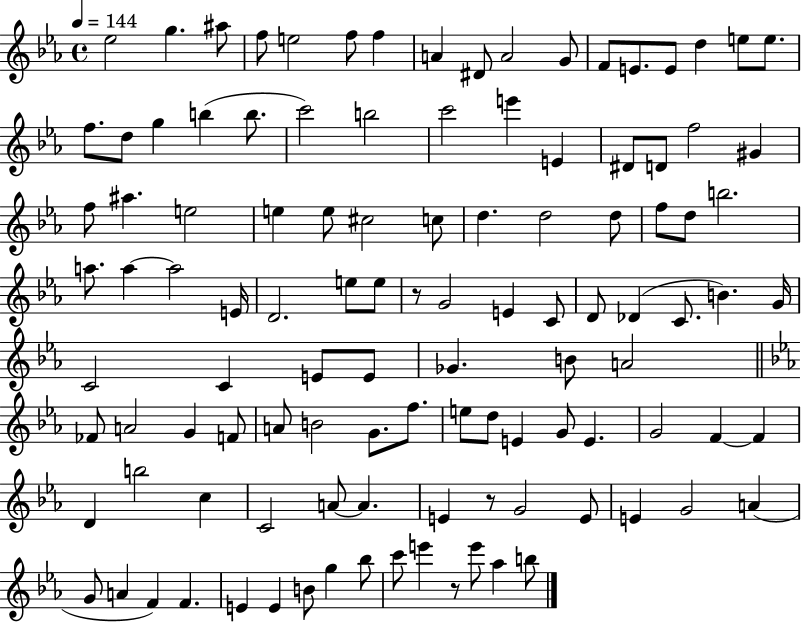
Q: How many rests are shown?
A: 3